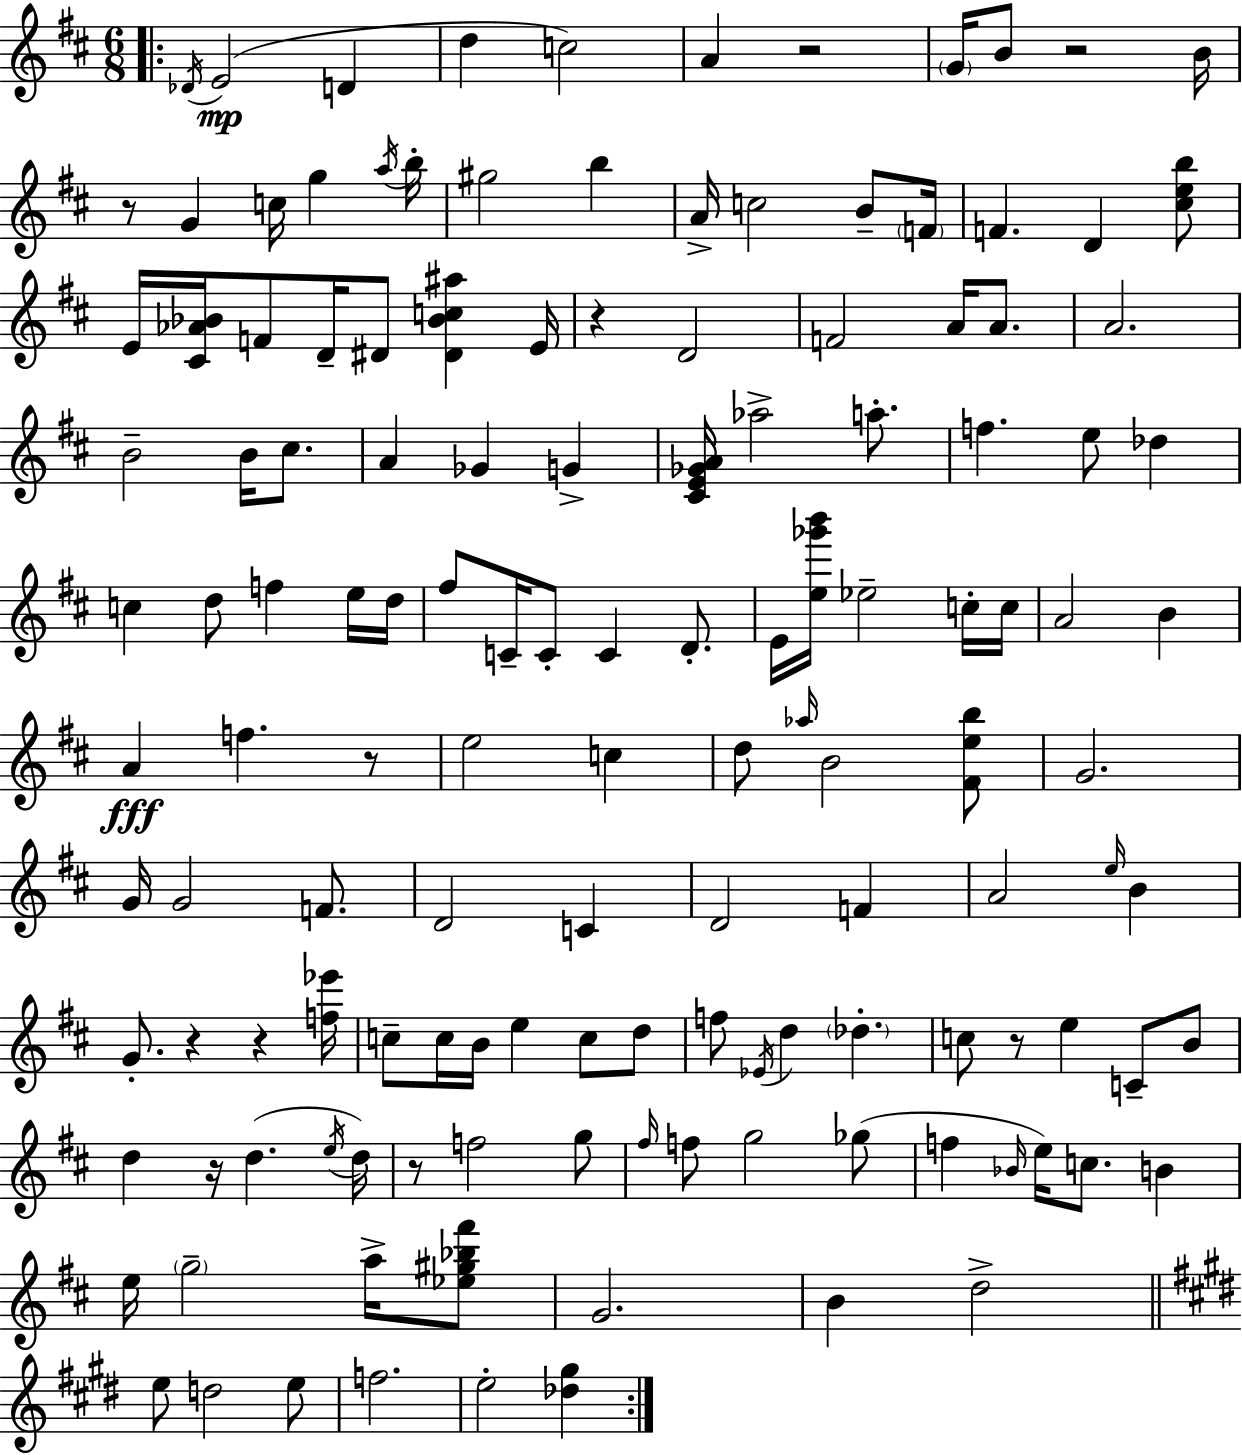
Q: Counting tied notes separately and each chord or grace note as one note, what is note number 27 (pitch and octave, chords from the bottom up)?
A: D4